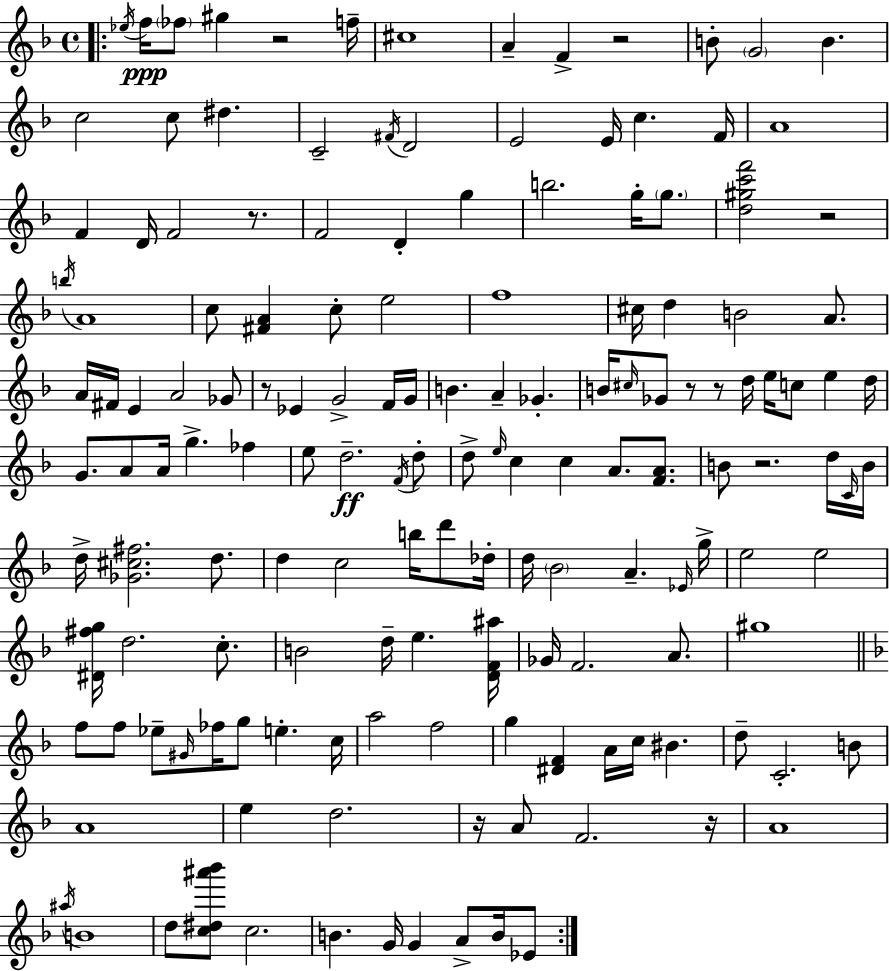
{Eb5/s} F5/s Fb5/e G#5/q R/h F5/s C#5/w A4/q F4/q R/h B4/e G4/h B4/q. C5/h C5/e D#5/q. C4/h {F#4/s} D4/h E4/h E4/s C5/q. F4/s A4/w F4/q D4/s F4/h R/e. F4/h D4/q G5/q B5/h. G5/s G5/e. [D5,G#5,C6,F6]/h R/h {B5/s} A4/w C5/e [F#4,A4]/q C5/e E5/h F5/w C#5/s D5/q B4/h A4/e. A4/s F#4/s E4/q A4/h Gb4/e R/e Eb4/q G4/h F4/s G4/s B4/q. A4/q Gb4/q. B4/s {C#5/s} Gb4/e R/e R/e D5/s E5/s C5/e E5/q D5/s G4/e. A4/e A4/s G5/q. Fb5/q E5/e D5/h. {F4/s} D5/e D5/e {E5/s} C5/q C5/q A4/e. [F4,A4]/e. B4/e R/h. D5/s {C4/s} B4/s D5/s [Gb4,C#5,F#5]/h. D5/e. D5/q C5/h B5/s D6/e Db5/s D5/s Bb4/h A4/q. {Eb4/s} G5/s E5/h E5/h [D#4,F#5,G5]/s D5/h. C5/e. B4/h D5/s E5/q. [D4,F4,A#5]/s Gb4/s F4/h. A4/e. G#5/w F5/e F5/e Eb5/e {G#4/s} Fb5/s G5/e E5/q. C5/s A5/h F5/h G5/q [D#4,F4]/q A4/s C5/s B#4/q. D5/e C4/h. B4/e A4/w E5/q D5/h. R/s A4/e F4/h. R/s A4/w {A#5/s} B4/w D5/e [C5,D#5,A#6,Bb6]/e C5/h. B4/q. G4/s G4/q A4/e B4/s Eb4/e